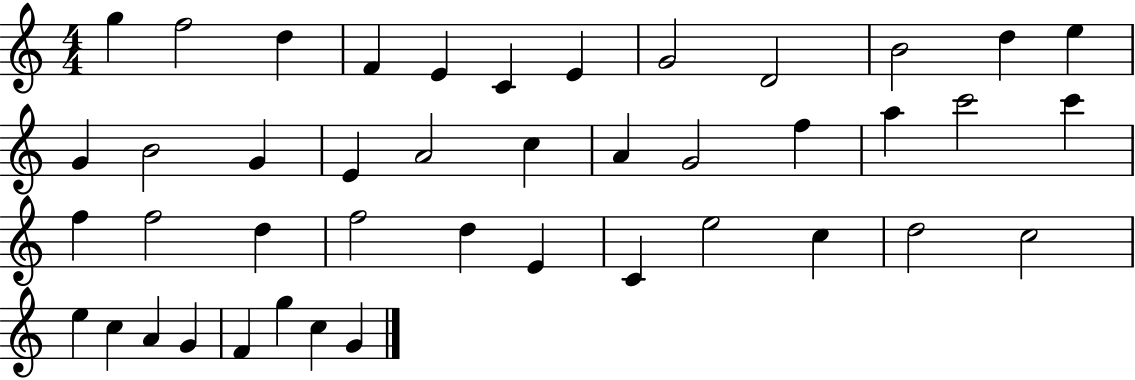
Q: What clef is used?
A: treble